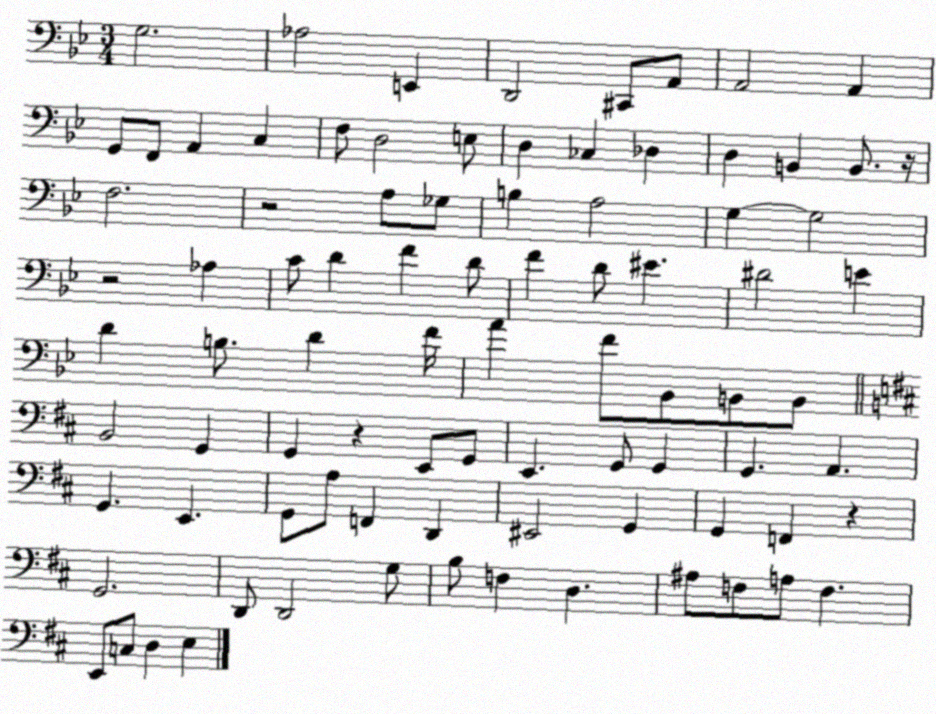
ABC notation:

X:1
T:
M:3/4
L:1/8
K:Bb clef=bass
G,6 | _A,4 =E,,2 | D,,4 ^C,, A,, | A,,4 A,,2 |
G,, F,, A,,2 C,2 | F, D,4 =E, | D,2 _C,2 _D,2 | D,2 =B,,2 =B,,3/2 z/2 |
F,6 | z4 A, _G, | =B,2 A,4 | G,2- G,4 |
z4 _A,2 | C D2 F2 D | F2 D ^E3 | ^D4 =E2 |
D2 =B,3/2 D2 F/2 | A2 F B,, =B,, =B,, ||
K:Bm clef=bass
B,,4 G,,2 | G,,2 z2 E,, G,, | E,,3 G,, G,,2 | G,,3 A,,3 |
G,,3 E,,3 | G,, A, =F,,2 D,,2 | ^E,,4 G,,2 | G,,2 =F,,2 z2 |
G,,6 | D,, D,,4 G, | B, =F,2 D,3 | ^A, =F, =A, =F,3 |
E,, =C, D,2 E,2 |]